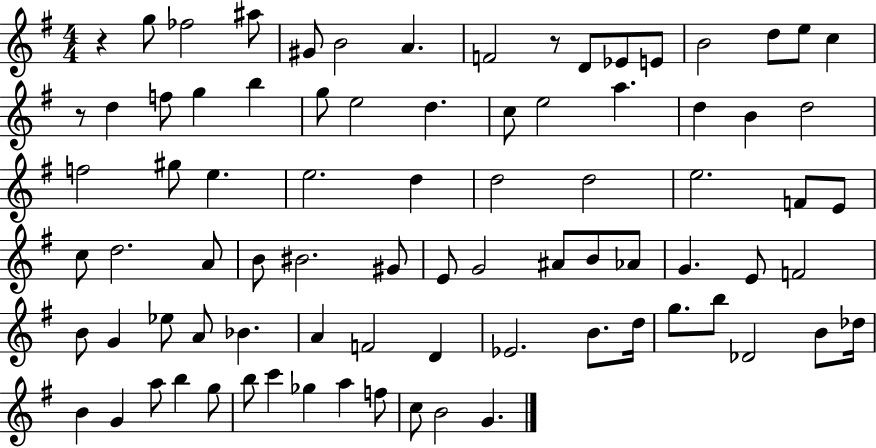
R/q G5/e Fb5/h A#5/e G#4/e B4/h A4/q. F4/h R/e D4/e Eb4/e E4/e B4/h D5/e E5/e C5/q R/e D5/q F5/e G5/q B5/q G5/e E5/h D5/q. C5/e E5/h A5/q. D5/q B4/q D5/h F5/h G#5/e E5/q. E5/h. D5/q D5/h D5/h E5/h. F4/e E4/e C5/e D5/h. A4/e B4/e B#4/h. G#4/e E4/e G4/h A#4/e B4/e Ab4/e G4/q. E4/e F4/h B4/e G4/q Eb5/e A4/e Bb4/q. A4/q F4/h D4/q Eb4/h. B4/e. D5/s G5/e. B5/e Db4/h B4/e Db5/s B4/q G4/q A5/e B5/q G5/e B5/e C6/q Gb5/q A5/q F5/e C5/e B4/h G4/q.